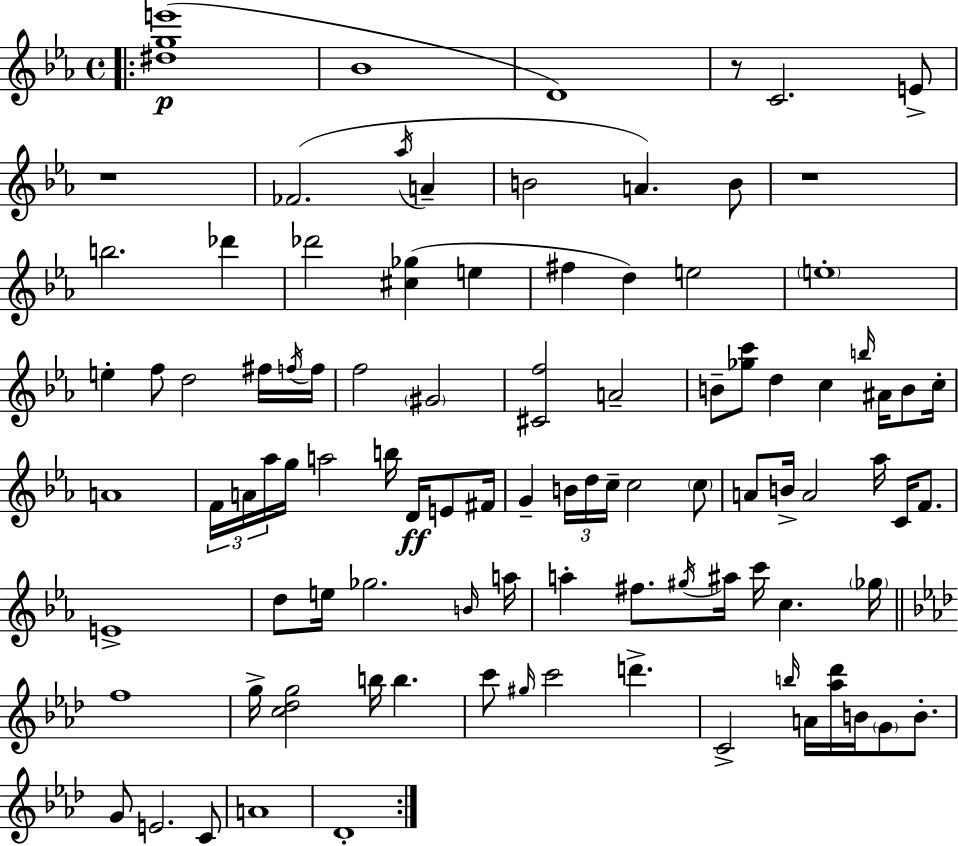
[D#5,G5,E6]/w Bb4/w D4/w R/e C4/h. E4/e R/w Fb4/h. {Ab5/s} A4/q B4/h A4/q. B4/e R/w B5/h. Db6/q Db6/h [C#5,Gb5]/q E5/q F#5/q D5/q E5/h E5/w E5/q F5/e D5/h F#5/s {F5/s} F5/s F5/h G#4/h [C#4,F5]/h A4/h B4/e [Gb5,C6]/e D5/q C5/q {B5/s} A#4/s B4/e C5/s A4/w 3(F4/s A4/s Ab5/s) G5/s A5/h B5/s D4/s E4/e F#4/s G4/q 3(B4/s D5/s C5/s) C5/h C5/e A4/e B4/s A4/h Ab5/s C4/s F4/e. E4/w D5/e E5/s Gb5/h. {B4/s} A5/s A5/q F#5/e. {G#5/s} A#5/s C6/s C5/q. Gb5/s F5/w G5/s [C5,Db5,G5]/h B5/s B5/q. C6/e {G#5/s} C6/h D6/q. C4/h {B5/s} A4/s [Ab5,Db6]/s B4/s G4/e B4/e. G4/e E4/h. C4/e A4/w Db4/w